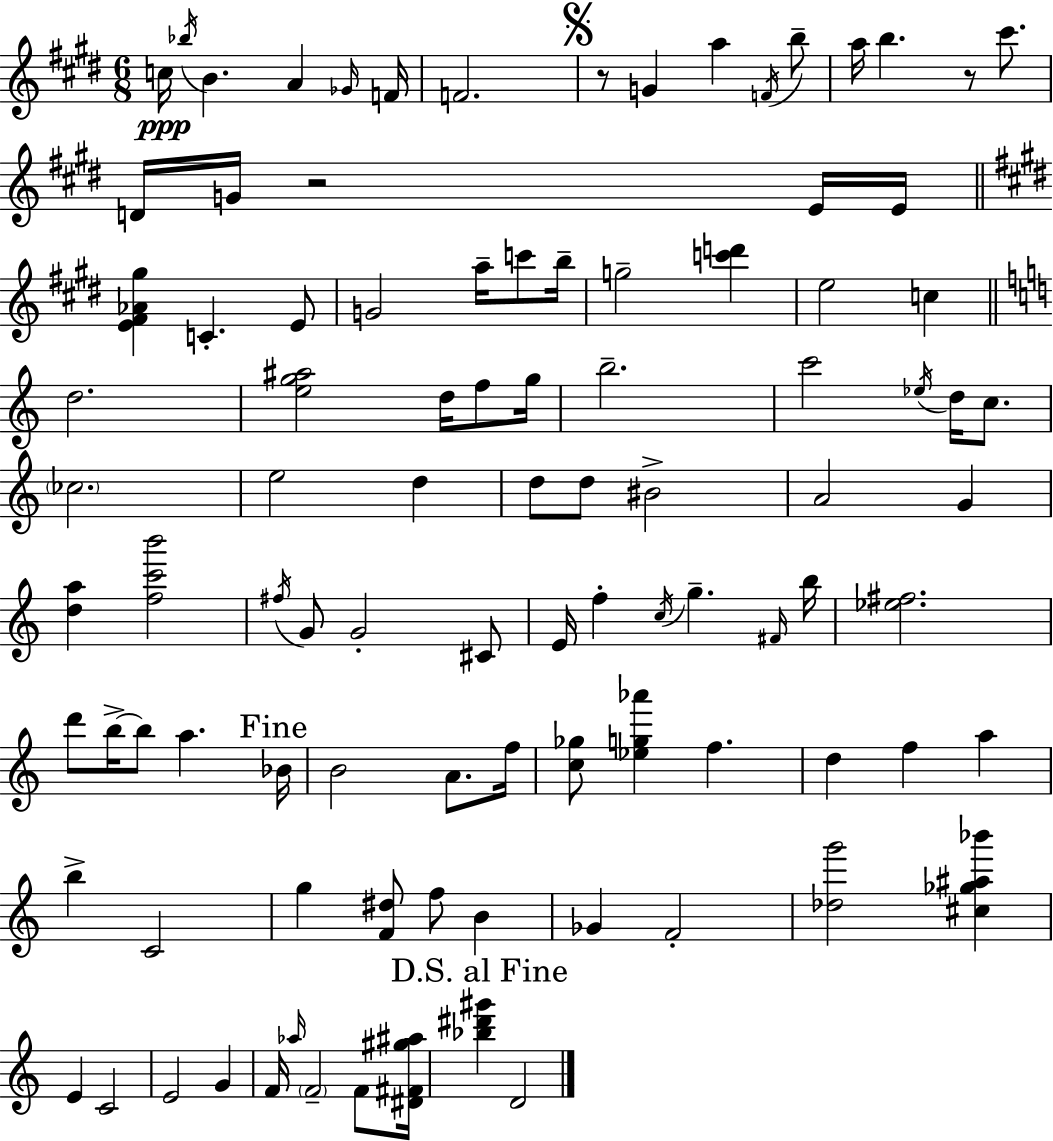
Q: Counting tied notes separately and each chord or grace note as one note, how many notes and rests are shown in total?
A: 98